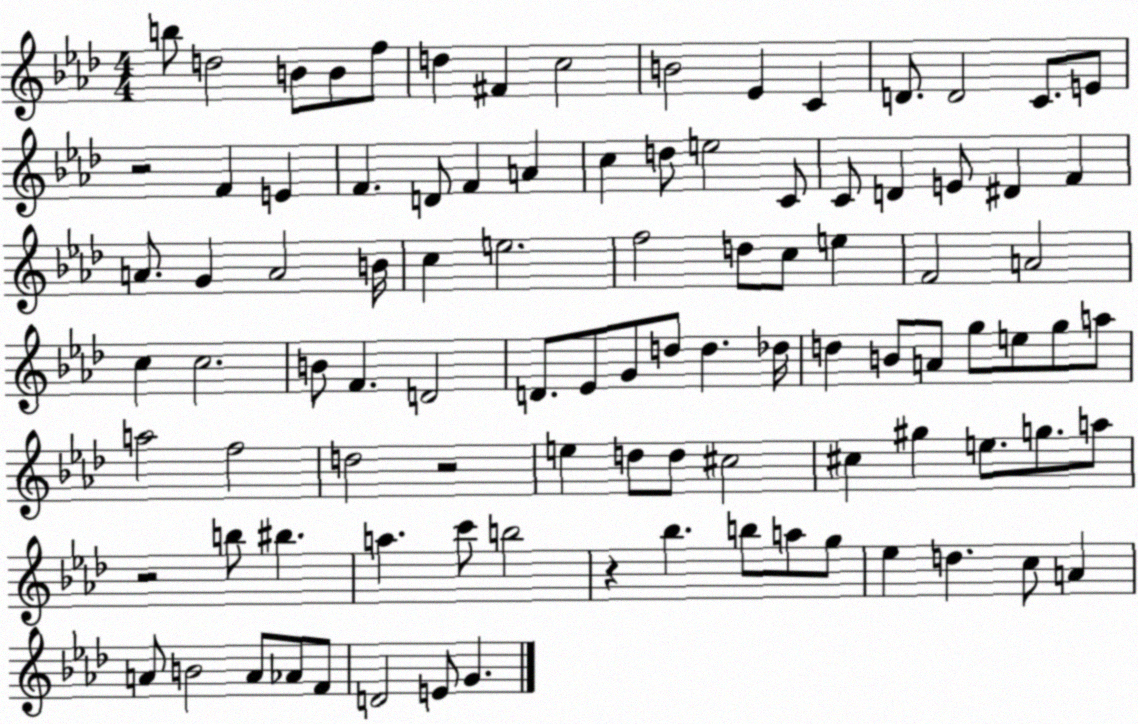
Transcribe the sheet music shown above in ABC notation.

X:1
T:
M:4/4
L:1/8
K:Ab
=b =d4 =B =B f | =d2 ^F2 c4 | =B4 E2 C2 | =D3/2 =D4 C3/2 =E |
z4 F2 =E2 | F3 =D F2 =A2 | c2 =d =e4 C | C =D2 =E ^D2 F2 |
=A3/2 G2 =A4 =B/2 | c2 =e6 | f4 =d c =e2 | F4 =A4 |
c2 c6 | =B F3 =D4 | =D3/2 E G =d =d3 _d/2 | =d2 =B =A g =e g =a |
=a4 f4 | =d4 z4 | =e2 =d =d ^c4 | ^c2 ^g2 =e3/2 =g3/2 =a |
z4 =b ^b3 | =a3 c' =b4 | z2 b3 =b =a g | e2 =d3 c =A2 |
=A =B4 =A _A F | =D4 =E G3 |]